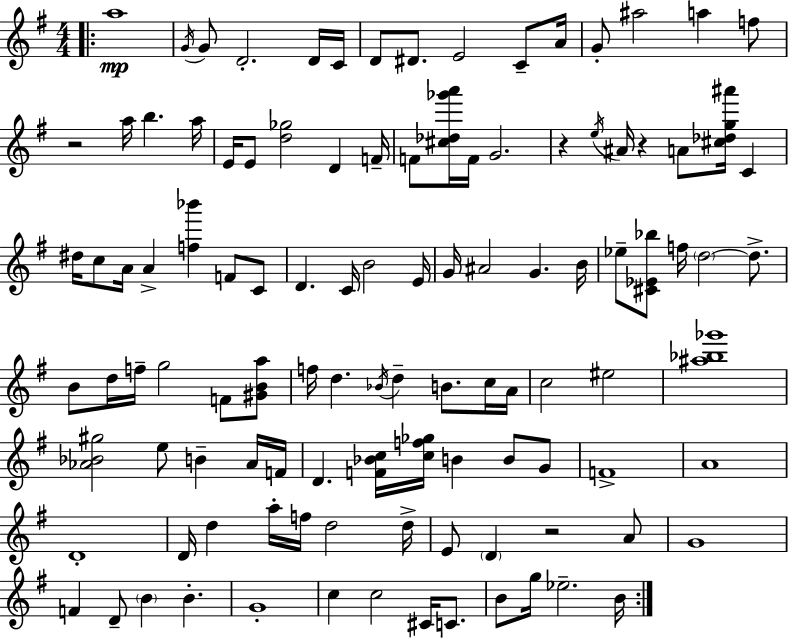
{
  \clef treble
  \numericTimeSignature
  \time 4/4
  \key e \minor
  \repeat volta 2 { \bar ".|:" a''1\mp | \acciaccatura { g'16 } g'8 d'2.-. d'16 c'16 | d'8 dis'8. e'2 c'8-- a'16 | g'8-. ais''2 a''4 f''8 | \break r2 a''16 b''4. a''16 | e'16 e'8 <d'' ges''>2 d'4 f'16-- | f'8 <cis'' des'' ges''' a'''>16 f'16 g'2. | r4 \acciaccatura { e''16 } ais'16 r4 a'8 <cis'' des'' g'' ais'''>16 c'4 | \break dis''16 c''8 a'16 a'4-> <f'' bes'''>4 f'8 c'8 | d'4. c'16 b'2 e'16 | g'16 ais'2 g'4. b'16 | ees''8-- <cis' ees' bes''>8 f''16 \parenthesize d''2~ d''8.-> | \break b'8 d''16 f''16-- g''2 f'8 <gis' b' a''>8 | f''16 d''4. \acciaccatura { bes'16 } d''4-- b'8. c''16 a'16 | c''2 eis''2 | <ais'' bes'' ges'''>1 | \break <aes' bes' gis''>2 e''8 b'4-- aes'16 f'16 | d'4. <f' bes' c''>16 <c'' f'' ges''>16 b'4 b'8 g'8 | f'1-> | a'1 | \break d'1-. | d'16 d''4 a''16-. f''16 d''2 d''16-> | e'8 \parenthesize d'4 r2 a'8 | g'1 | \break f'4 d'8-- \parenthesize b'4 b'4.-. | g'1-. | c''4 c''2 cis'16 c'8. | b'8 g''16 ees''2.-- b'16 | \break }
}